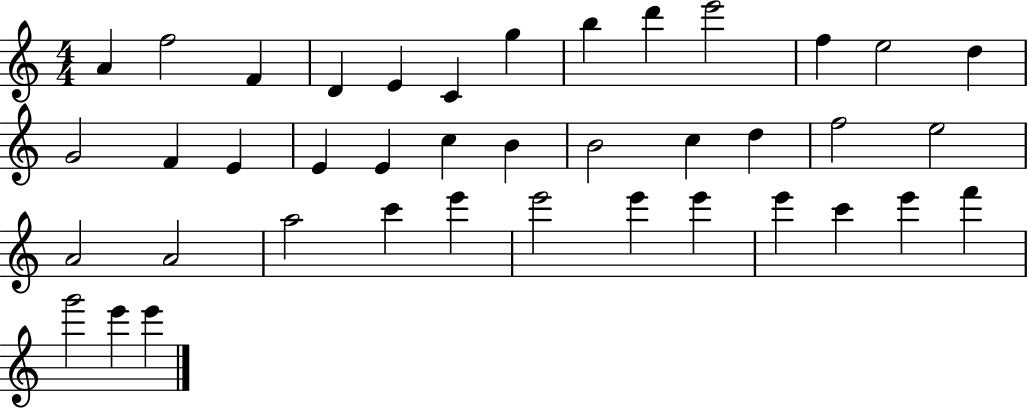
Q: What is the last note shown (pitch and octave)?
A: E6